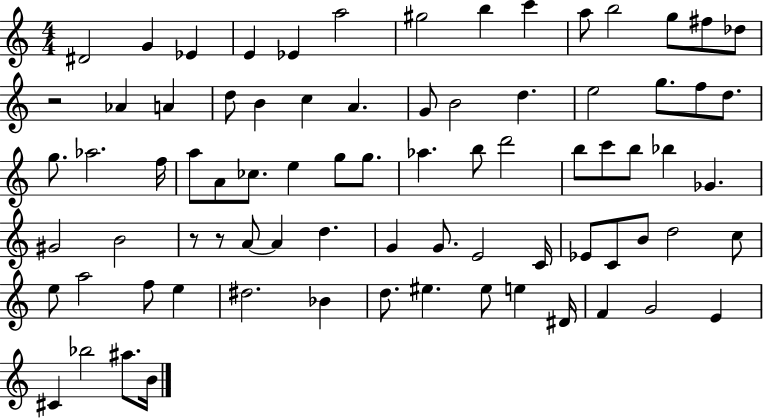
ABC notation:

X:1
T:
M:4/4
L:1/8
K:C
^D4 G2 _E2 | E2 _E2 a4 | ^g4 b2 c'2 | a b4 g ^f _d |
z4 _A2 =A2 | d B2 c2 A3 | G B4 d3 | e4 g3/2 f d3/2 |
g3/2 _a6 f/2 | a A _c3/2 e2 g g3/2 | _a3 b d'4 | b c' b _b2 _G3 |
^G4 B4 | z z A- A2 d3 | G2 G3/2 E4 C/2 | _E C B d4 c |
e a4 f e2 | ^d6 _B2 | d3/2 ^e3 ^e =e2 ^D/2 | F2 G4 E2 |
^C2 _b4 ^a3/2 =B/2 |]